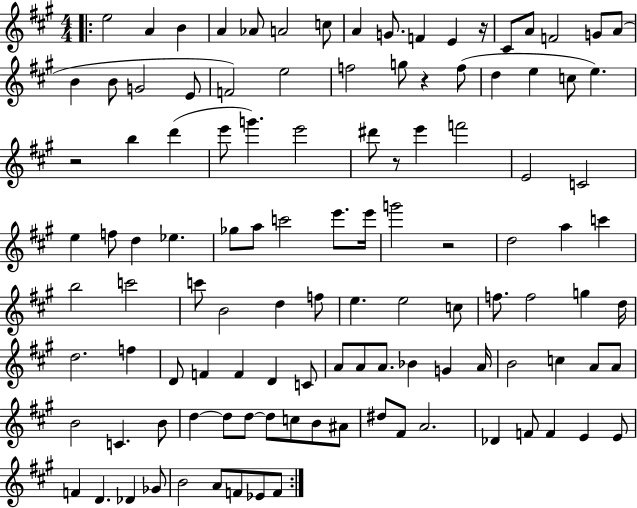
{
  \clef treble
  \numericTimeSignature
  \time 4/4
  \key a \major
  \repeat volta 2 { \bar ".|:" e''2 a'4 b'4 | a'4 aes'8 a'2 c''8 | a'4 g'8. f'4 e'4 r16 | cis'8 a'8 f'2 g'8 a'8( | \break b'4 b'8 g'2 e'8 | f'2) e''2 | f''2 g''8 r4 f''8( | d''4 e''4 c''8 e''4.) | \break r2 b''4 d'''4( | e'''8 g'''4.) e'''2 | dis'''8 r8 e'''4 f'''2 | e'2 c'2 | \break e''4 f''8 d''4 ees''4. | ges''8 a''8 c'''2 e'''8. e'''16 | g'''2 r2 | d''2 a''4 c'''4 | \break b''2 c'''2 | c'''8 b'2 d''4 f''8 | e''4. e''2 c''8 | f''8. f''2 g''4 d''16 | \break d''2. f''4 | d'8 f'4 f'4 d'4 c'8 | a'8 a'8 a'8. bes'4 g'4 a'16 | b'2 c''4 a'8 a'8 | \break b'2 c'4. b'8 | d''4~ d''8 d''8~ d''8 c''8 b'8 ais'8 | dis''8 fis'8 a'2. | des'4 f'8 f'4 e'4 e'8 | \break f'4 d'4. des'4 ges'8 | b'2 a'8 f'8 ees'8 f'8 | }
}